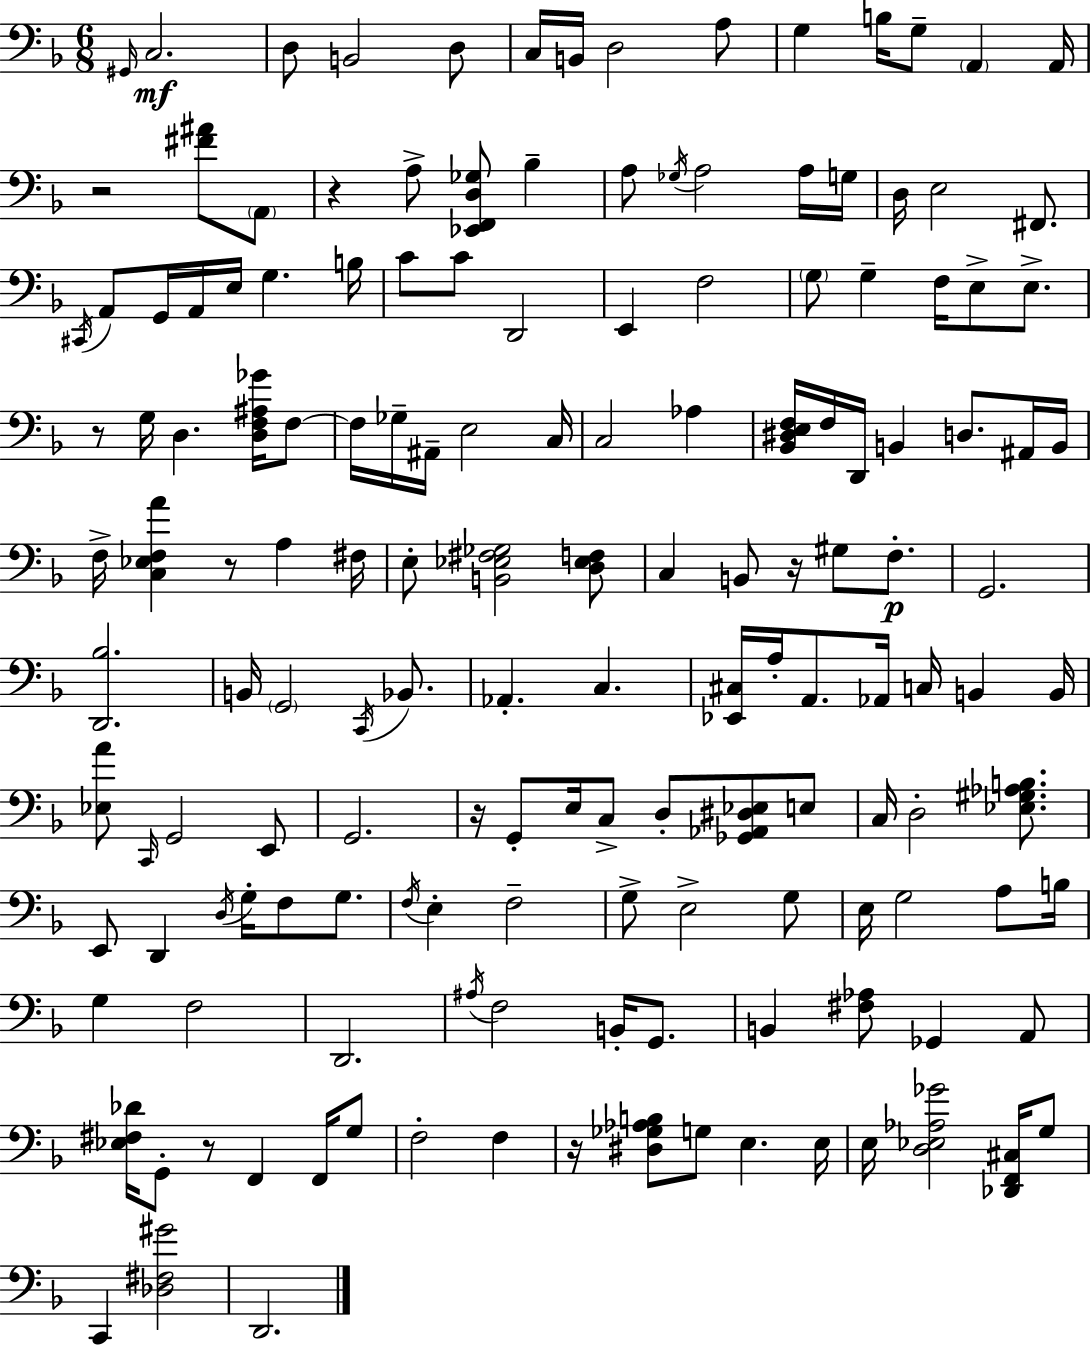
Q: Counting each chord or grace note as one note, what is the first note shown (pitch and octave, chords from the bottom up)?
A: G#2